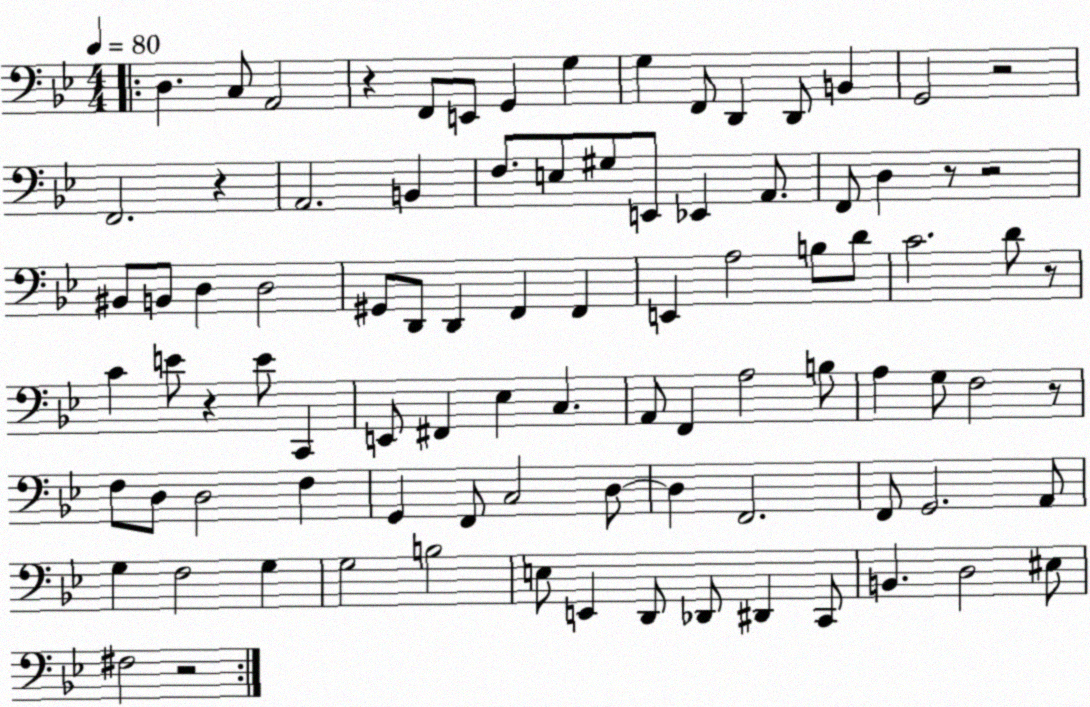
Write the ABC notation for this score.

X:1
T:
M:4/4
L:1/8
Q:1/4=80
K:Bb clef=bass
|: D,3 C, A,,4 | z2 F,, =E,, G,,2 G,2 | G,2 F,, D,,2 D,, =B,,2 | G,,4 z4 |
F,,6 z2 | A,,6 =B,,2 | F,3/2 =E, ^G, =E,, _E,,2 A,,3/2 | F,, D,2 z z4 |
^B,, =B,, D,2 D,4 | ^G,, D,, D,,2 F,,2 F,,2 | =E,,2 A,4 =B, D | C6 D z |
C2 =E z2 =E C,,2 | =E,, ^F,,2 _E,2 C,3 | A,, F,,2 A,4 =B, | A,2 G, F,4 z |
F, D, D,4 F,2 | G,,2 F,, C,4 D,- | D,2 F,,6 | F,, G,,6 A,, |
G,2 F,4 G,2 | G,4 =B,4 | =E, =E,,2 D,, _D,, ^D,,2 C,, | =B,,3 D,4 ^E, |
^F,4 z4 :|